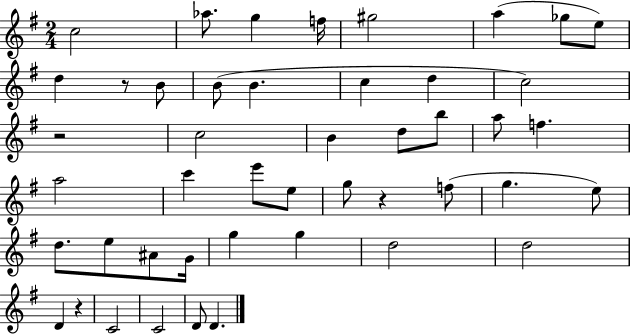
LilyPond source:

{
  \clef treble
  \numericTimeSignature
  \time 2/4
  \key g \major
  c''2 | aes''8. g''4 f''16 | gis''2 | a''4( ges''8 e''8) | \break d''4 r8 b'8 | b'8( b'4. | c''4 d''4 | c''2) | \break r2 | c''2 | b'4 d''8 b''8 | a''8 f''4. | \break a''2 | c'''4 e'''8 e''8 | g''8 r4 f''8( | g''4. e''8) | \break d''8. e''8 ais'8 g'16 | g''4 g''4 | d''2 | d''2 | \break d'4 r4 | c'2 | c'2 | d'8 d'4. | \break \bar "|."
}